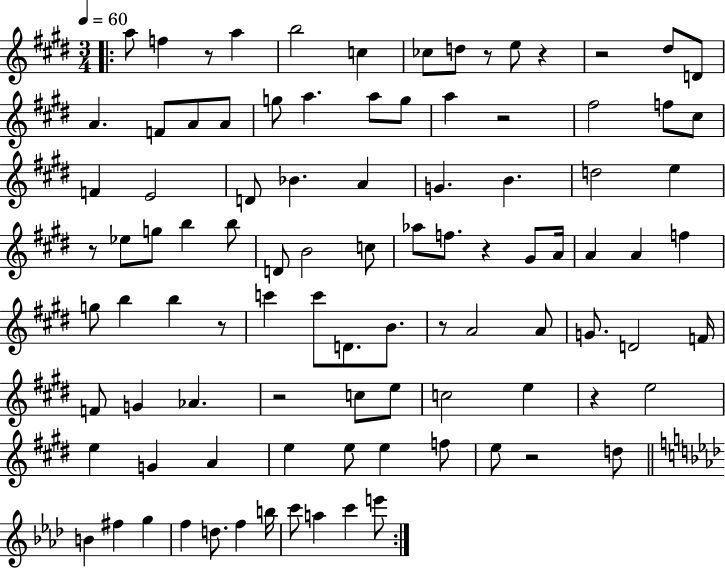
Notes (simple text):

A5/e F5/q R/e A5/q B5/h C5/q Cb5/e D5/e R/e E5/e R/q R/h D#5/e D4/e A4/q. F4/e A4/e A4/e G5/e A5/q. A5/e G5/e A5/q R/h F#5/h F5/e C#5/e F4/q E4/h D4/e Bb4/q. A4/q G4/q. B4/q. D5/h E5/q R/e Eb5/e G5/e B5/q B5/e D4/e B4/h C5/e Ab5/e F5/e. R/q G#4/e A4/s A4/q A4/q F5/q G5/e B5/q B5/q R/e C6/q C6/e D4/e. B4/e. R/e A4/h A4/e G4/e. D4/h F4/s F4/e G4/q Ab4/q. R/h C5/e E5/e C5/h E5/q R/q E5/h E5/q G4/q A4/q E5/q E5/e E5/q F5/e E5/e R/h D5/e B4/q F#5/q G5/q F5/q D5/e. F5/q B5/s C6/e A5/q C6/q E6/e